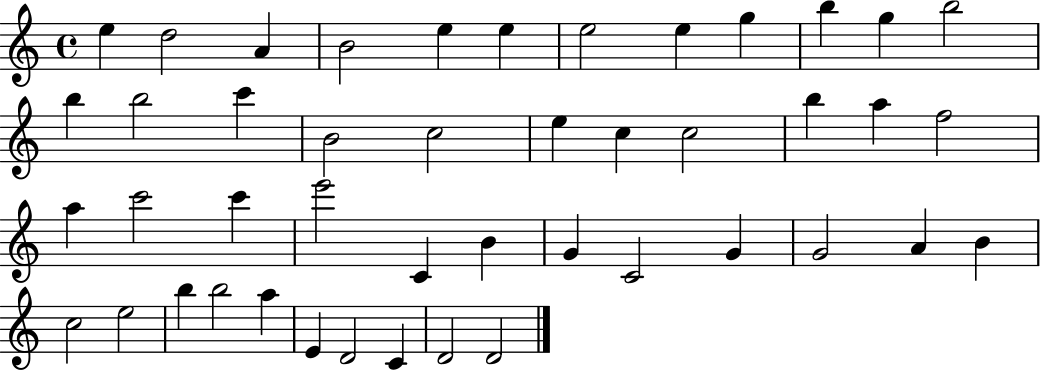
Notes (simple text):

E5/q D5/h A4/q B4/h E5/q E5/q E5/h E5/q G5/q B5/q G5/q B5/h B5/q B5/h C6/q B4/h C5/h E5/q C5/q C5/h B5/q A5/q F5/h A5/q C6/h C6/q E6/h C4/q B4/q G4/q C4/h G4/q G4/h A4/q B4/q C5/h E5/h B5/q B5/h A5/q E4/q D4/h C4/q D4/h D4/h